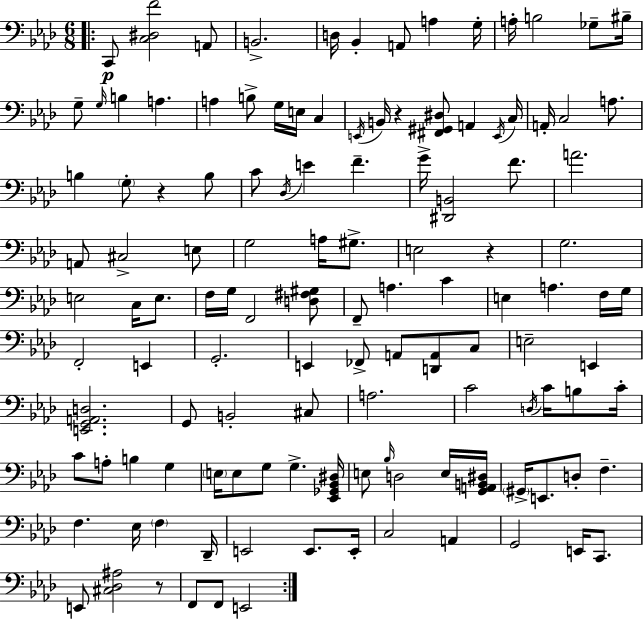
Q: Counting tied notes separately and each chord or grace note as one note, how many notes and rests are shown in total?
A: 123